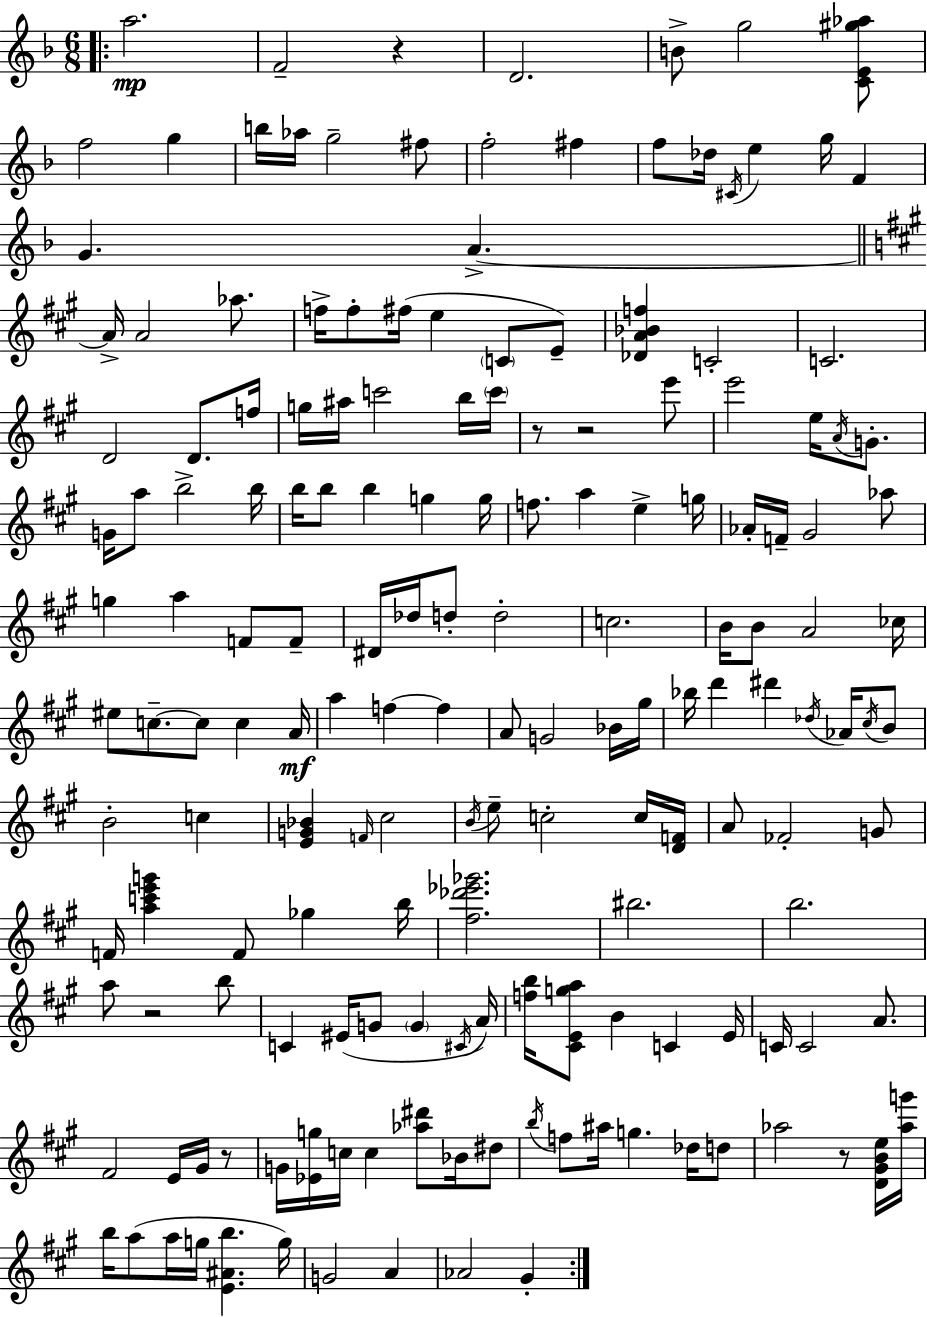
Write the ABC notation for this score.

X:1
T:
M:6/8
L:1/8
K:Dm
|: !mp!a6 | !tenuto!F4 z2 | D6 | !accent!=B g4 [CE^g_a] |
f4 g2 | =b/2 _a/2 !tenuto!g4 ^f | .f4 ^f2 | f _d/2 {/^C/2} e2 g/2 F2 |
G3 !accent!A3- ||
K:A
!accent!A/2 A4 _a3/2 | !accent!=f/2 .=f (^f/2 e2 =C !tenuto!E) | [_DA_B=f]2 .=C4 | =C6 |
D4 D3/2 =f/2 | =g/2 ^a/2 =c'4 b/2 =c'/2 | z z4 e' | e'4 e/2 {/A/2} .=G3/2 |
=G/2 a !accent!b4 b/2 | b/2 b b2 =g2 =g/2 | =f3/2 a2 !accent!e2 =g/2 | ._A/2 !tenuto!=F/2 G4 _a |
=g2 a2 =F !tenuto!=F | ^D/2 _d/2 .=d .=d4 | =c6 | B/2 B A4 _c/2 |
^e !tenuto!=c3/2- =c =c2 !mf!A/2 | a2 =f2- =f2 | A =G4 _B/2 ^g/2 | _b/2 d'2 ^d'2 {/_d/2} _A/2 {/c/2} =B |
.B4 =c2 | [E=G_B]2 {=F/2} c4 | {/B/2} !tenuto!e .=c4 =c/2 [D=F]/2 | A ._F4 =G |
=F/2 [a=c'e'=g']2 =F _g2 b/2 | [f_d'_e'_g']6 | ^b6 | b6 |
a z4 b | =C2 (^E/2 =G =G2 {/^C/2} A/2) | [=fb]/2 [CE=ga] B2 =C2 E/2 | =C/2 =C4 A3/2 |
F4 E/2 G/2 z | =G/2 [_E=g]/2 =c/2 =c2 [_a^d'] _B/2 ^d | {/b/2} =f ^a/2 =g3 _d/2 =d | _a4 z [DGBe]/2 [_a=g']/2 |
b/2 (a a/2 =g/2 [E^Ab]3 =g/2) | =G4 A2 | _A4 .G2 :|